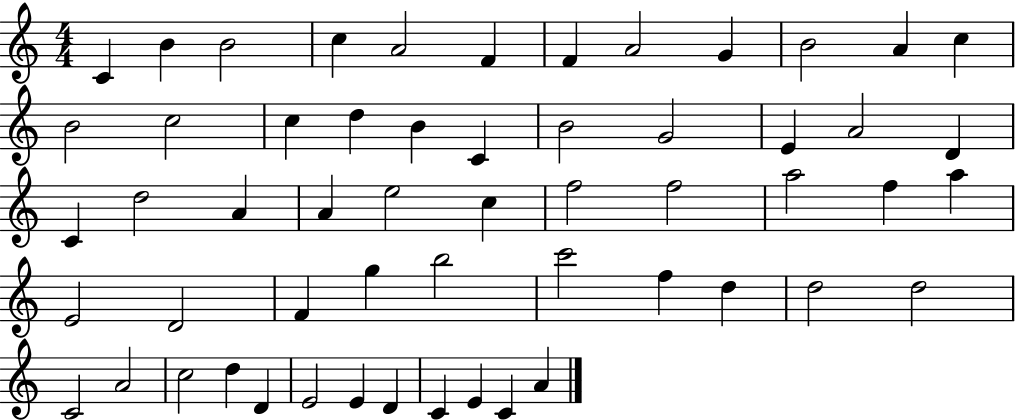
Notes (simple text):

C4/q B4/q B4/h C5/q A4/h F4/q F4/q A4/h G4/q B4/h A4/q C5/q B4/h C5/h C5/q D5/q B4/q C4/q B4/h G4/h E4/q A4/h D4/q C4/q D5/h A4/q A4/q E5/h C5/q F5/h F5/h A5/h F5/q A5/q E4/h D4/h F4/q G5/q B5/h C6/h F5/q D5/q D5/h D5/h C4/h A4/h C5/h D5/q D4/q E4/h E4/q D4/q C4/q E4/q C4/q A4/q